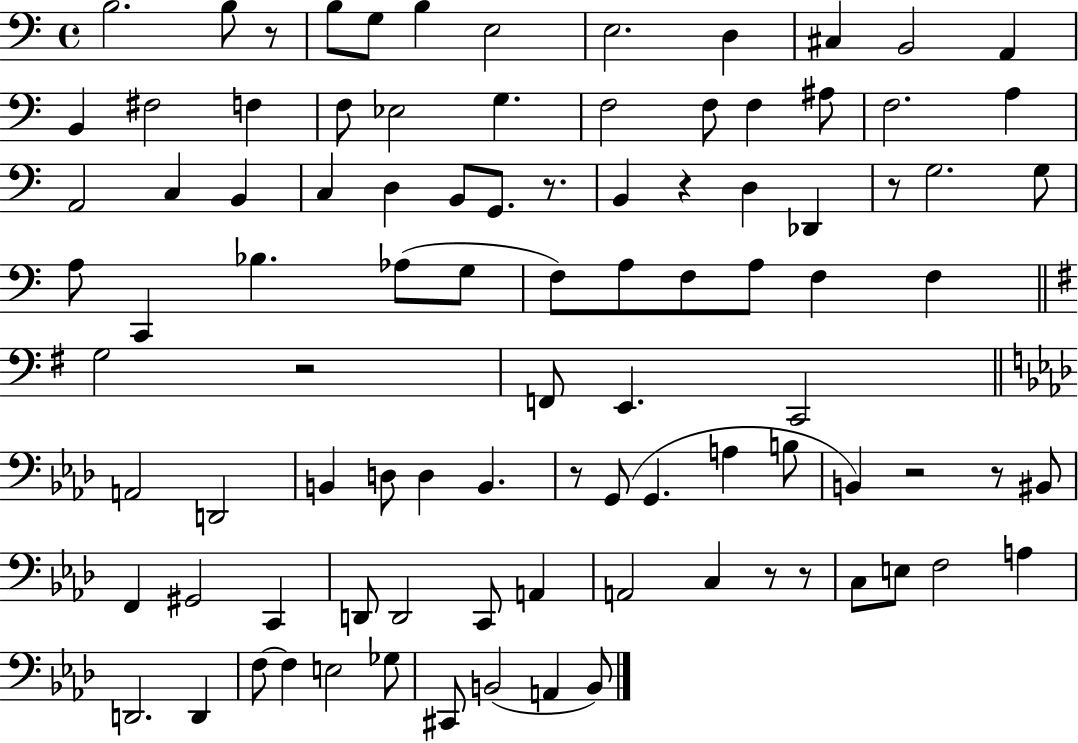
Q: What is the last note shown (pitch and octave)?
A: B2